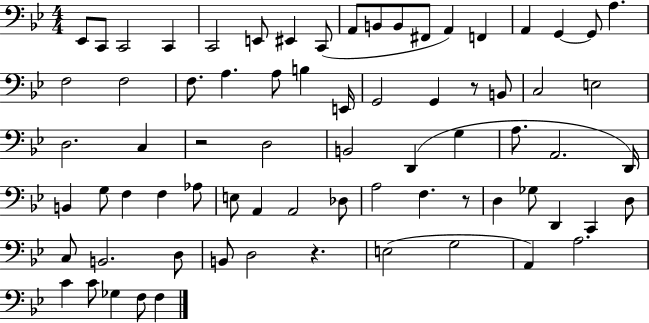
X:1
T:
M:4/4
L:1/8
K:Bb clef=bass
E,, C,, C,,4 C,,2 | C,,4 =E,, ^E,,2 (C,, | A,, =B,, =B,, ^F,, A,,2) =F,,2 | A,,2 G,,2- G,, A,3 |
F,4 F,4 | F,3/2 A,3 A, =B,2 =E,,/2 | G,,4 G,,2 z =B,, | C,4 =E,4 |
D,6 C,2 | z4 D,4 | =B,,4 (D,,2 G,2 | A,3/2 A,,6 D,,/2) |
=B,,2 G, F,2 F,2 _A, | =E, A,,2 A,,4 _D, | A,4 F,3 z | D,2 _G, D,,2 C,,2 D, |
C, =B,,6 D, | =B,, D,4 z3 | (=E,4 G,4 | A,,2) A,6 |
C2 C _G,2 F, F,2 |]